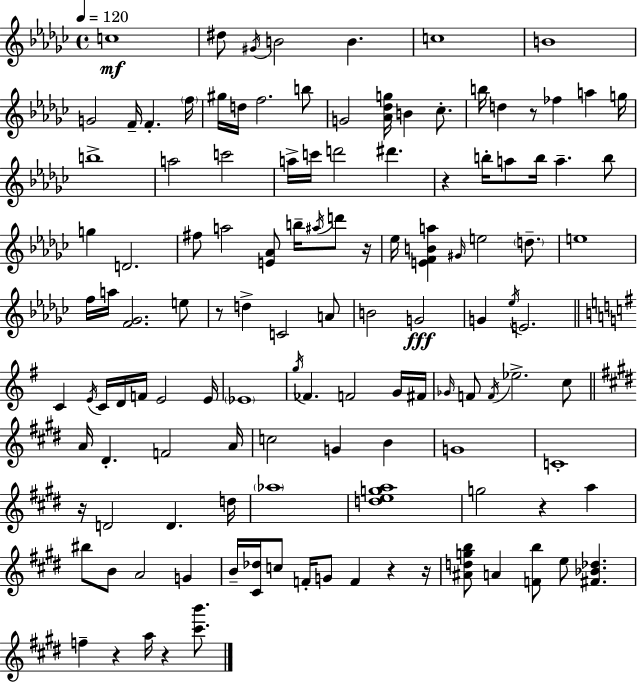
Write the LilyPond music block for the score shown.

{
  \clef treble
  \time 4/4
  \defaultTimeSignature
  \key ees \minor
  \tempo 4 = 120
  c''1\mf | dis''8 \acciaccatura { gis'16 } b'2 b'4. | c''1 | b'1 | \break g'2 f'16-- f'4.-. \parenthesize f''16 | gis''16 d''16 f''2. b''8 | g'2 <aes' des'' g''>16 b'4 ces''8.-. | b''16 d''4 r8 fes''4 a''4 g''16 | \break b''1-> | a''2 c'''2 | a''16-> c'''16 d'''2 dis'''4. | r4 b''16-. a''8 b''16 a''4.-- b''8 | \break g''4 d'2. | fis''8 a''2 <e' aes'>8 b''16-- \acciaccatura { ais''16 } d'''8 r16 | ees''16 <e' f' b' a''>4 \grace { gis'16 } e''2 \parenthesize d''8.-- | e''1 | \break f''16 a''16 <f' ges'>2. e''8 | r8 d''4-> c'2 a'8 | b'2 g'2\fff | g'4 \acciaccatura { ees''16 } e'2. | \break \bar "||" \break \key g \major c'4 \acciaccatura { e'16 } c'16 d'16 f'16 e'2 e'16 | \parenthesize ees'1 | \acciaccatura { g''16 } fes'4. f'2 g'16 fis'16 | \grace { ges'16 } f'8 \acciaccatura { f'16 } ees''2.-> c''8 | \break \bar "||" \break \key e \major a'16 dis'4.-. f'2 a'16 | c''2 g'4 b'4 | g'1 | c'1-. | \break r16 d'2 d'4. d''16 | \parenthesize aes''1 | <d'' e'' g'' a''>1 | g''2 r4 a''4 | \break bis''8 b'8 a'2 g'4 | b'16-- <cis' des''>16 c''8 f'16-. g'8 f'4 r4 r16 | <ais' d'' g'' b''>8 a'4 <f' b''>8 e''8 <fis' bes' des''>4. | f''4-- r4 a''16 r4 <cis''' b'''>8. | \break \bar "|."
}